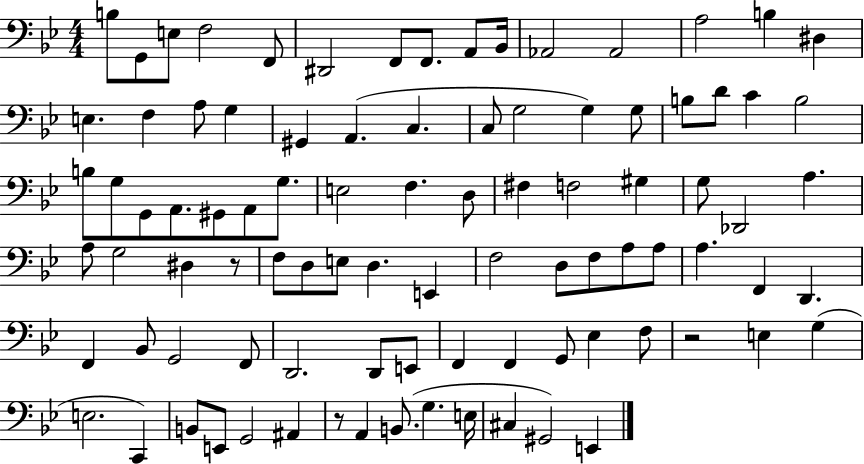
B3/e G2/e E3/e F3/h F2/e D#2/h F2/e F2/e. A2/e Bb2/s Ab2/h Ab2/h A3/h B3/q D#3/q E3/q. F3/q A3/e G3/q G#2/q A2/q. C3/q. C3/e G3/h G3/q G3/e B3/e D4/e C4/q B3/h B3/e G3/e G2/e A2/e. G#2/e A2/e G3/e. E3/h F3/q. D3/e F#3/q F3/h G#3/q G3/e Db2/h A3/q. A3/e G3/h D#3/q R/e F3/e D3/e E3/e D3/q. E2/q F3/h D3/e F3/e A3/e A3/e A3/q. F2/q D2/q. F2/q Bb2/e G2/h F2/e D2/h. D2/e E2/e F2/q F2/q G2/e Eb3/q F3/e R/h E3/q G3/q E3/h. C2/q B2/e E2/e G2/h A#2/q R/e A2/q B2/e. G3/q. E3/s C#3/q G#2/h E2/q